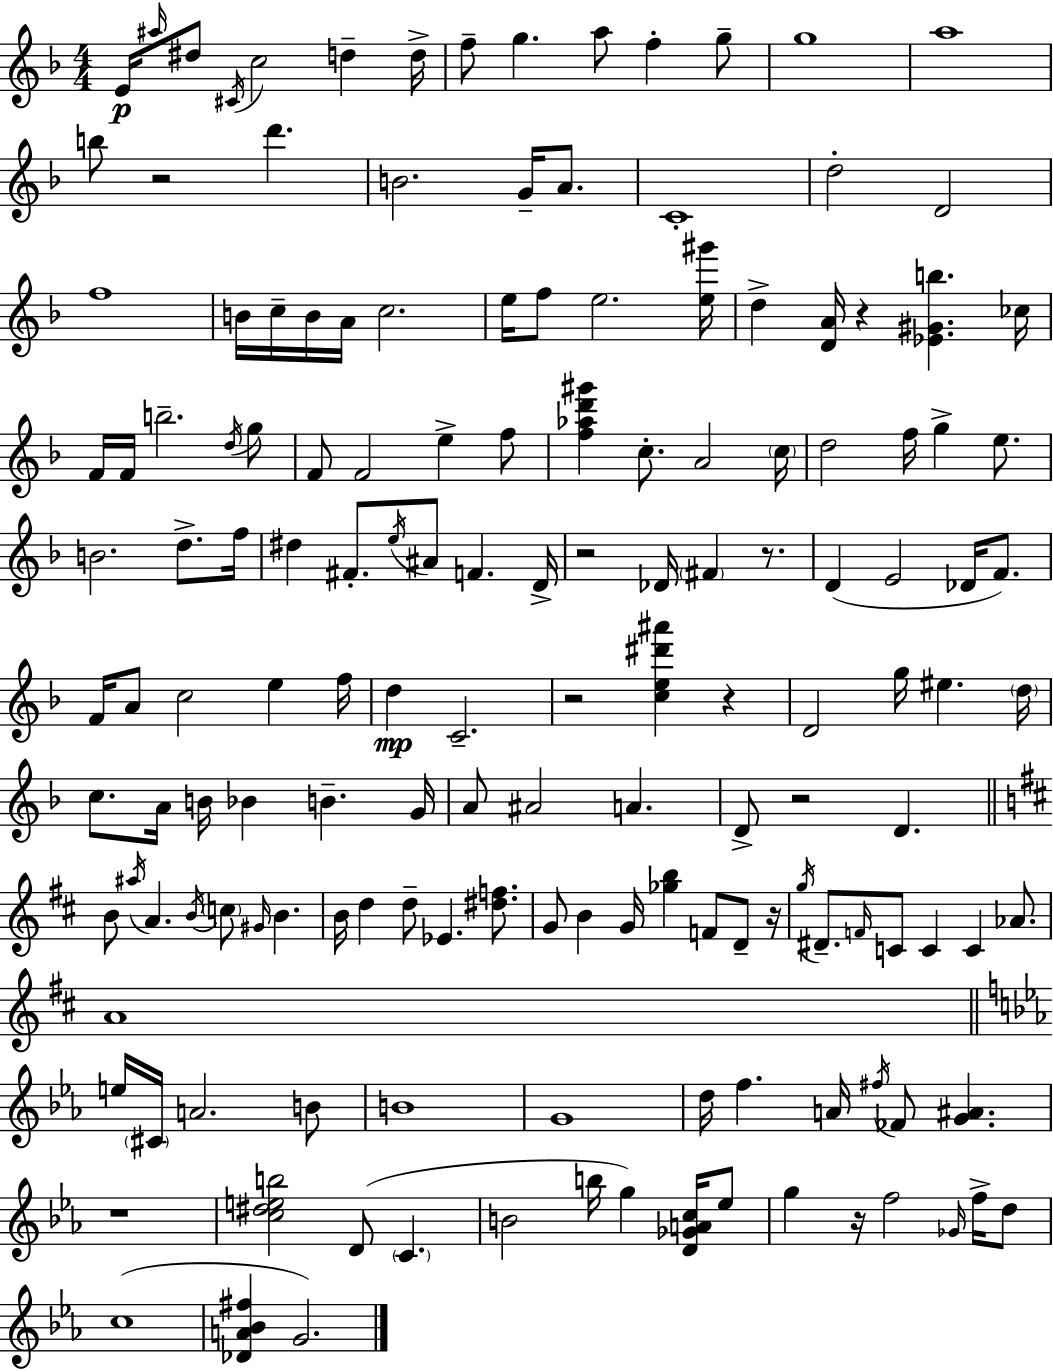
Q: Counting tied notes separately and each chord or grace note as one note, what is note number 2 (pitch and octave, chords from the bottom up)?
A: A#5